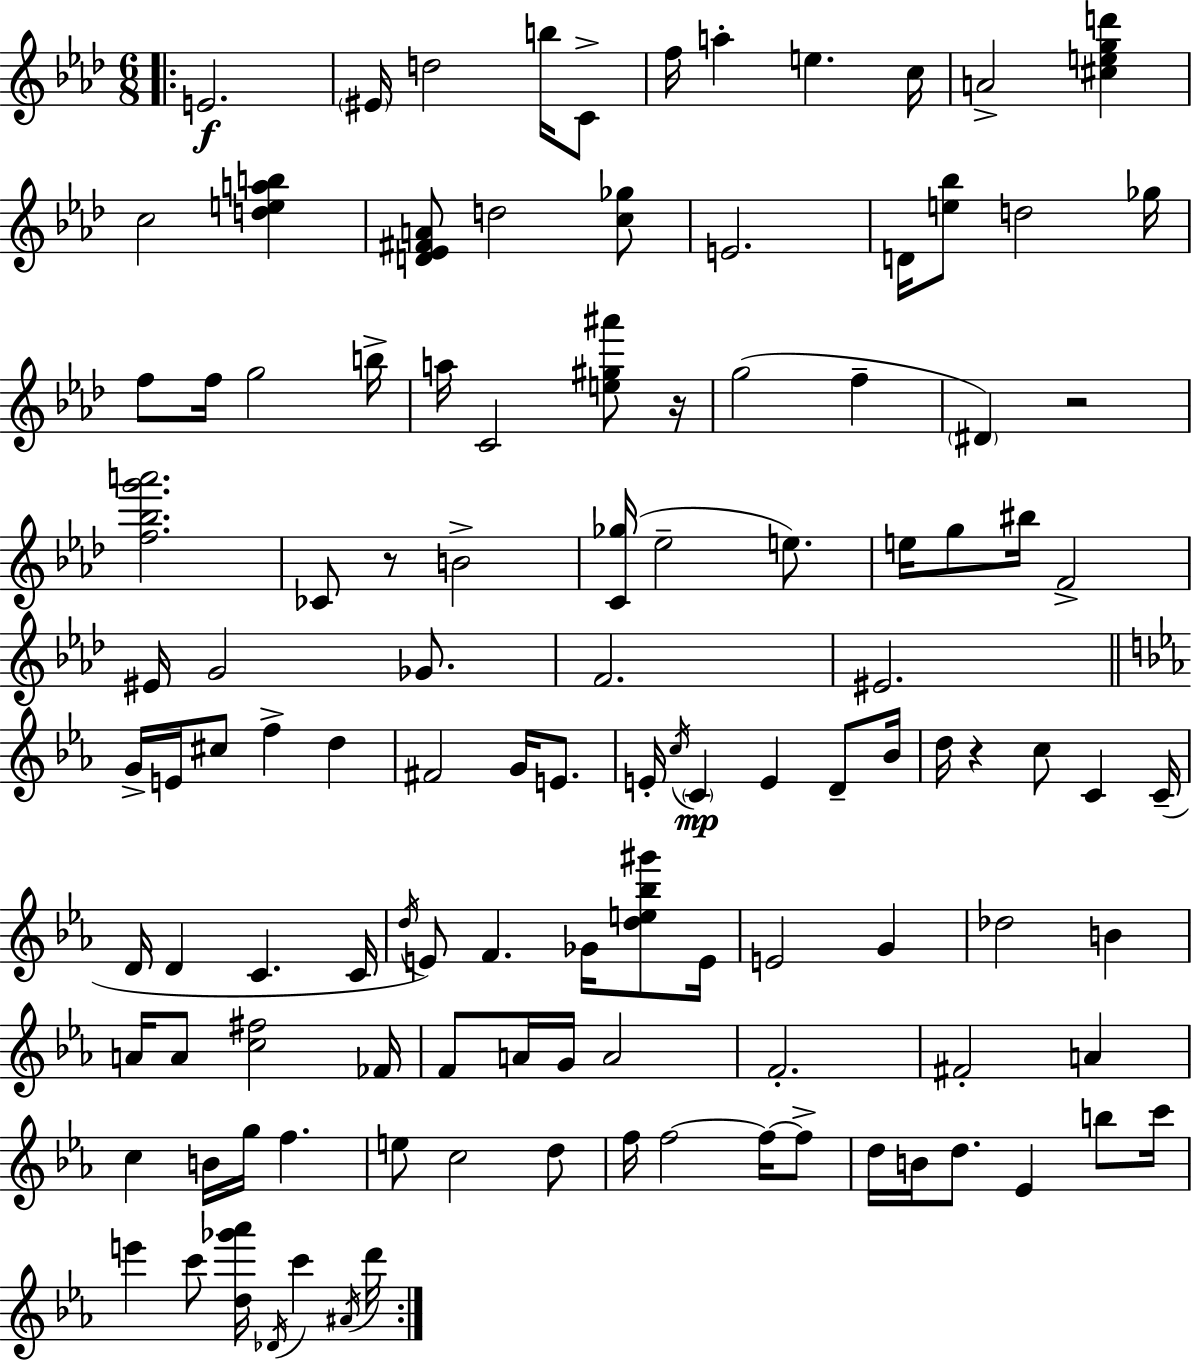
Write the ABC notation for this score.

X:1
T:
M:6/8
L:1/8
K:Ab
|: !f!=E6 | ^E/2 =d4 =b/2 !accent!C | f/2 .=a2 =e3 c/2 | !accent!=A4 [^c=eg=d']2 |
c4 [=d=e=a=b]2 | [=DE^F=A] =d4 [c_g] | =E6 | =D/2 [=eb] =d4 _g/2 |
f f/2 g4 !accent!=b/2 | =a/2 C4 [=e^g^a'] z/2 | (g4 !tenuto!f2 | ^D2) z4 |
[fbg'=a']6 | _C z !accent!=B4 | ([C_g]/2 !tenuto!e4 =e3/2) | =e/2 g ^b/2 !accent!F4 |
^E/2 G4 _G3/2 | F6 | ^E6 ||
K:Cm
!accent!G/2 =E/2 ^c !accent!f2 d2 | ^F4 G/2 =E3/2 | .=E/2 {/c/2} !mp!C2 =E2 !tenuto!D B/2 | d/2 z2 c C2 (!tenuto!C/2 |
D/2 D2 C3 C/2 | {/d/2} =E) F3 _G/2 [d=eb^g'] =E/2 | =E4 G2 | _d4 =B2 |
=A/2 =A [c^f]4 _F/2 | F =A/2 G/2 =A4 | .F6 | .^F4 =A2 |
c2 =B/2 g/2 f3 | =e c4 d | f/2 f4- f/2- !accent!f | d/2 =B/2 d3/2 E2 =b c'/2 |
=e'2 c' [d_g'a']/2 {/_D/2} c'2 {/^A/2} =d'/2 :|